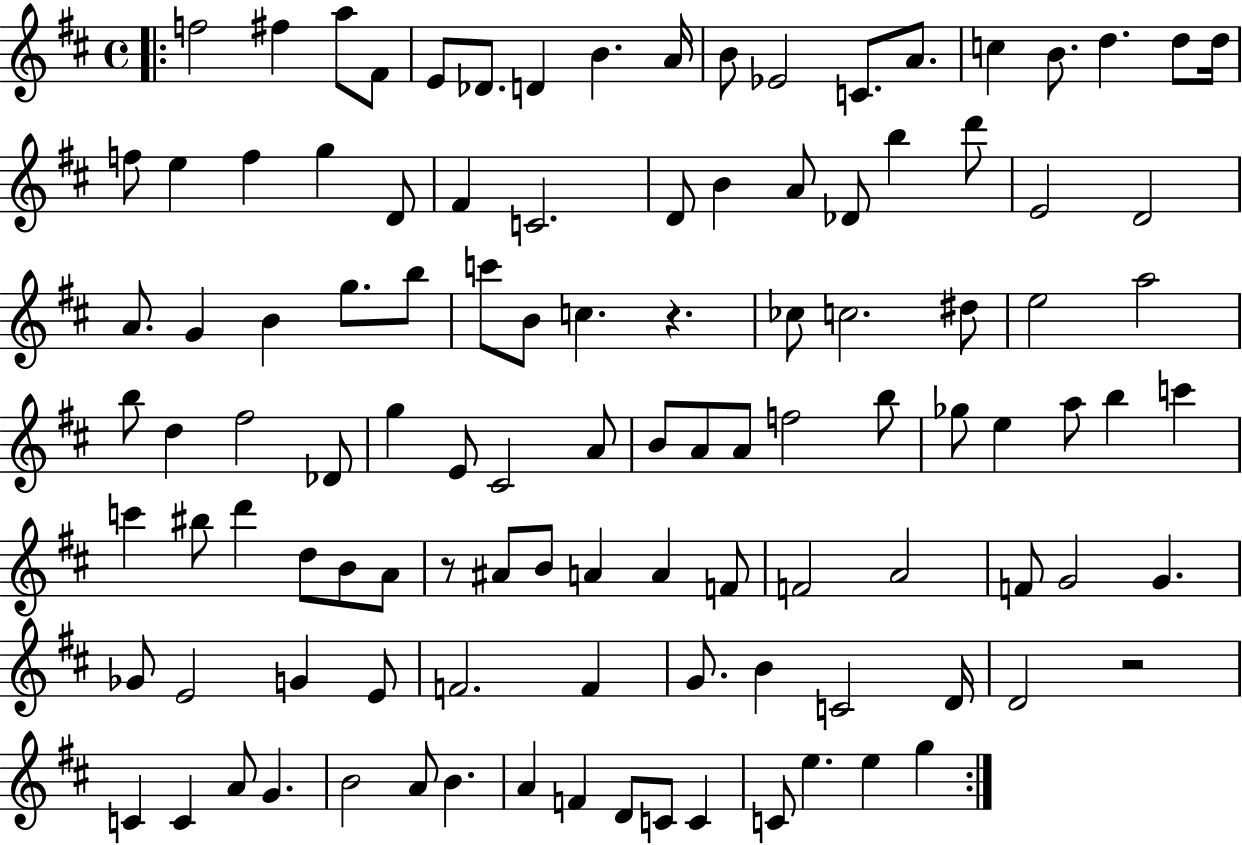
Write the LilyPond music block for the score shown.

{
  \clef treble
  \time 4/4
  \defaultTimeSignature
  \key d \major
  \repeat volta 2 { \bar ".|:" f''2 fis''4 a''8 fis'8 | e'8 des'8. d'4 b'4. a'16 | b'8 ees'2 c'8. a'8. | c''4 b'8. d''4. d''8 d''16 | \break f''8 e''4 f''4 g''4 d'8 | fis'4 c'2. | d'8 b'4 a'8 des'8 b''4 d'''8 | e'2 d'2 | \break a'8. g'4 b'4 g''8. b''8 | c'''8 b'8 c''4. r4. | ces''8 c''2. dis''8 | e''2 a''2 | \break b''8 d''4 fis''2 des'8 | g''4 e'8 cis'2 a'8 | b'8 a'8 a'8 f''2 b''8 | ges''8 e''4 a''8 b''4 c'''4 | \break c'''4 bis''8 d'''4 d''8 b'8 a'8 | r8 ais'8 b'8 a'4 a'4 f'8 | f'2 a'2 | f'8 g'2 g'4. | \break ges'8 e'2 g'4 e'8 | f'2. f'4 | g'8. b'4 c'2 d'16 | d'2 r2 | \break c'4 c'4 a'8 g'4. | b'2 a'8 b'4. | a'4 f'4 d'8 c'8 c'4 | c'8 e''4. e''4 g''4 | \break }
}